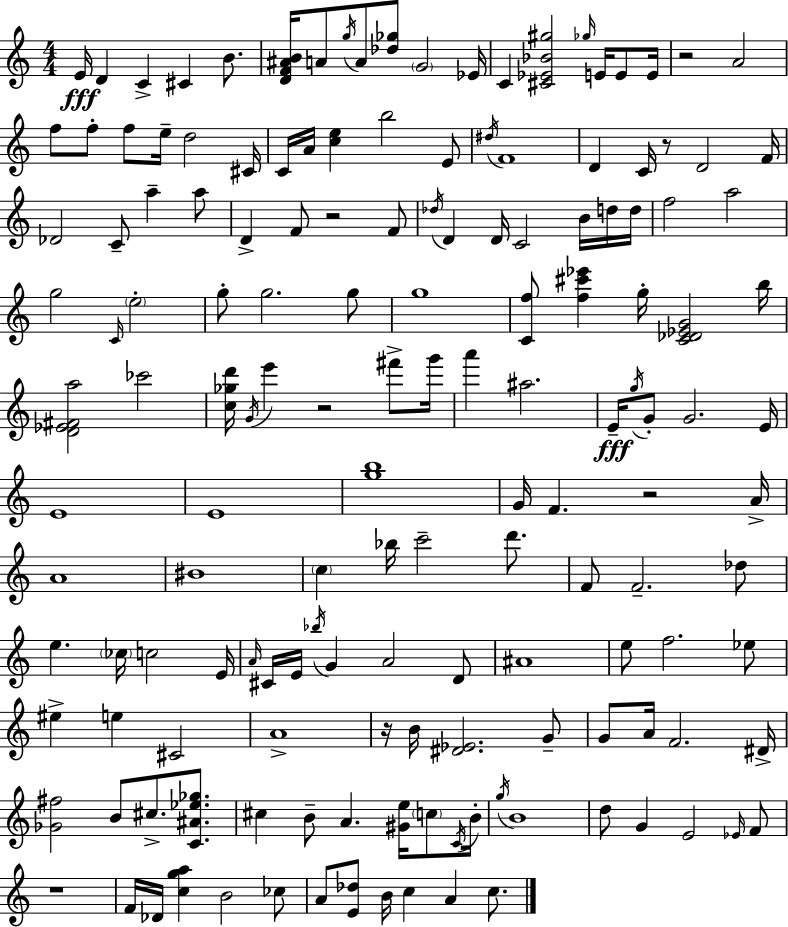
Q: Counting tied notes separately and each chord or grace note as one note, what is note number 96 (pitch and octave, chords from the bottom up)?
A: C5